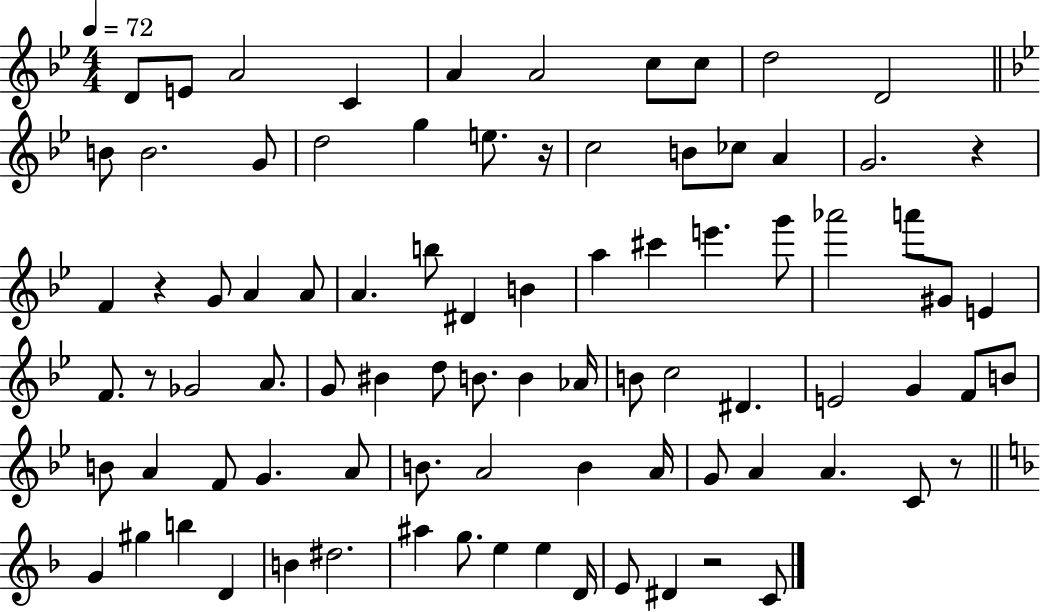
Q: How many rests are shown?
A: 6